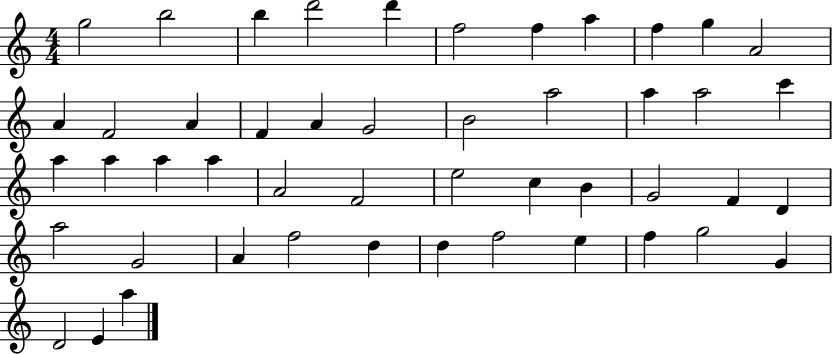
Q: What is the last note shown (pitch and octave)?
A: A5